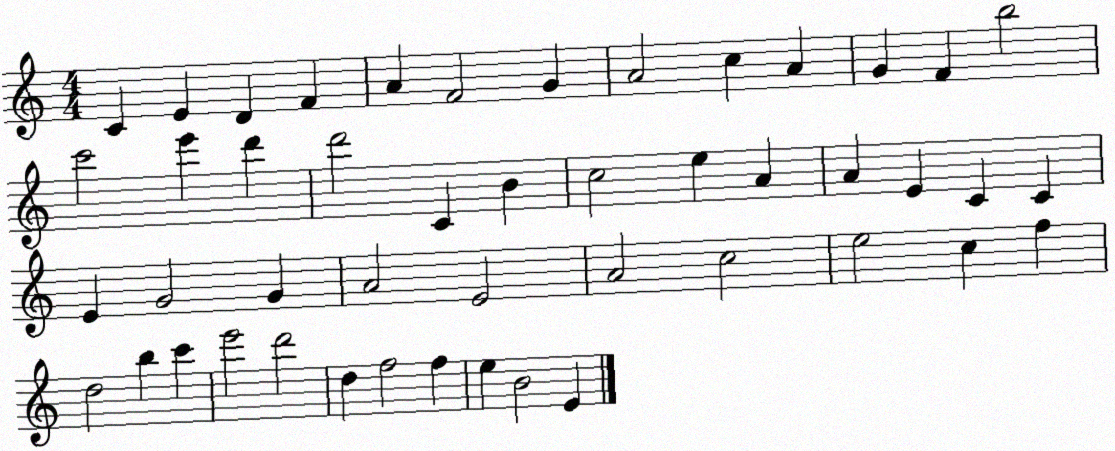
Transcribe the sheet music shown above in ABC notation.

X:1
T:
M:4/4
L:1/8
K:C
C2 E2 D2 F2 | A2 F4 G2 | A4 c2 A2 | G2 F2 b4 |
c'4 e'2 d'2 | d'4 C2 B2 | c4 e2 A2 | A2 E2 C2 C2 |
E2 G4 G2 | A4 E4 | A4 c4 | e4 c2 f2 |
d4 b2 c'2 | e'4 d'4 | d2 f4 f2 | e2 B4 E2 |]